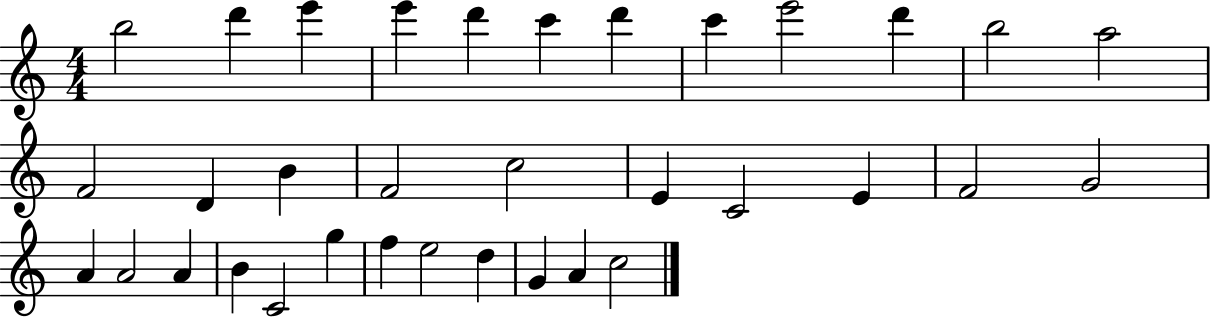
{
  \clef treble
  \numericTimeSignature
  \time 4/4
  \key c \major
  b''2 d'''4 e'''4 | e'''4 d'''4 c'''4 d'''4 | c'''4 e'''2 d'''4 | b''2 a''2 | \break f'2 d'4 b'4 | f'2 c''2 | e'4 c'2 e'4 | f'2 g'2 | \break a'4 a'2 a'4 | b'4 c'2 g''4 | f''4 e''2 d''4 | g'4 a'4 c''2 | \break \bar "|."
}